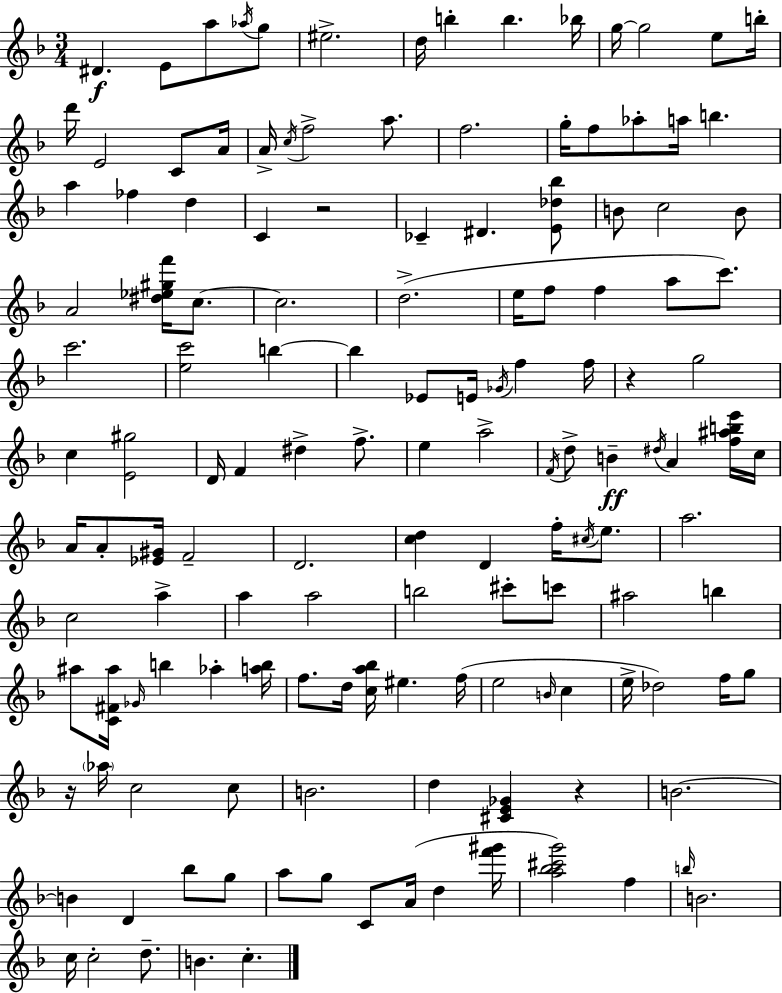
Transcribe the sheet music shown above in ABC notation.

X:1
T:
M:3/4
L:1/8
K:Dm
!f!^D3 E a {/_a/2} g | !accent!^e6 | d/2 .=b2 =b3 _b/2 | g/2- g4 e .=b/2 |
d'/2 E4 C A/2 | !accent!A/2 {/c/2} !accent!f4 a3/2 | f6 | .g/2 f ._a =a/2 =b3 |
a2 _f2 d2 | C2 z4 | !tenuto!_C2 ^D3 [E_db] | =B c4 =B |
A4 [^d_e^gf']/2 c3/2- | c6 | (!accent!d6 | e/2 f f2 a c'3/2) |
c'6 | [ec']4 =b2- | =b2 _E =E/2 {/_G/2} f2 f/2 | z2 g4 |
c2 [E^g]4 | D/2 F2 !accent!^d2 !accent!f3/2 | e2 !accent!a4 | {/F/2} !accent!d !ff!!tenuto!=B2 {/^d/2} A2 [f^a=be']/2 c/2 |
A/2 .A [_E^G]/2 !tenuto!F4 | D6 | [cd]2 D2 .f/2 {/^c/2} e3/2 | a6 |
c4 !accent!a2 | a2 a4 | =b4 .^c' =c' | ^a4 =b2 |
^a [C^F^a]/2 {_G/2} =b2 ._a2 [=a=b]/2 | f3/2 d/2 [cab]/2 ^e3 (f/2 | e4 {=B/2} c2 | !accent!e/2 _d4) f/2 g |
z/2 _a/2 c4 c | =B6 | d2 [^CE_G]2 z2 | =B6- |
=B2 D2 _b g | a g C (A/2 d2 [f'^g']/2 | [ab^c'g']4) f2 | {=b/2} =B6 |
c/2 .c4 !tenuto!d3/2 | =B3 .c3 |]